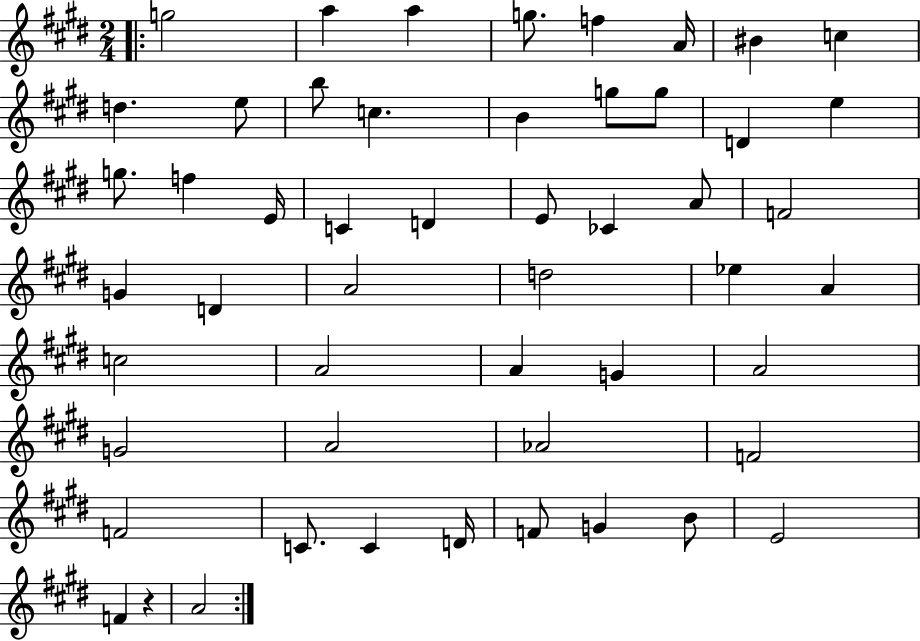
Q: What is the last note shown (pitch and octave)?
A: A4